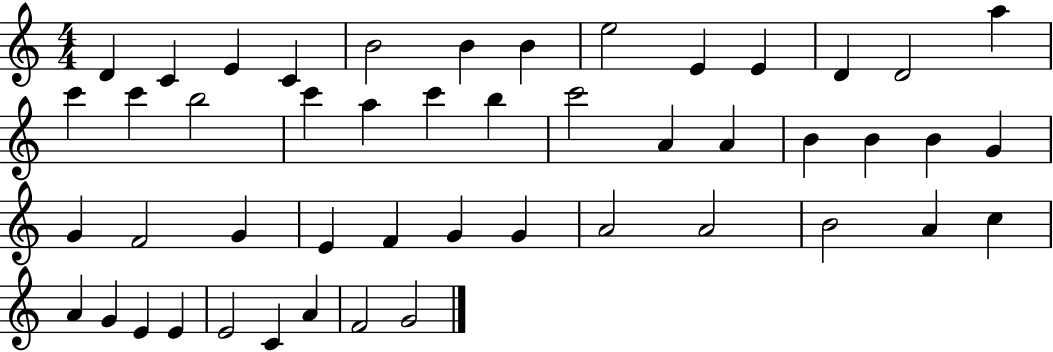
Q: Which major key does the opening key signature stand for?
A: C major